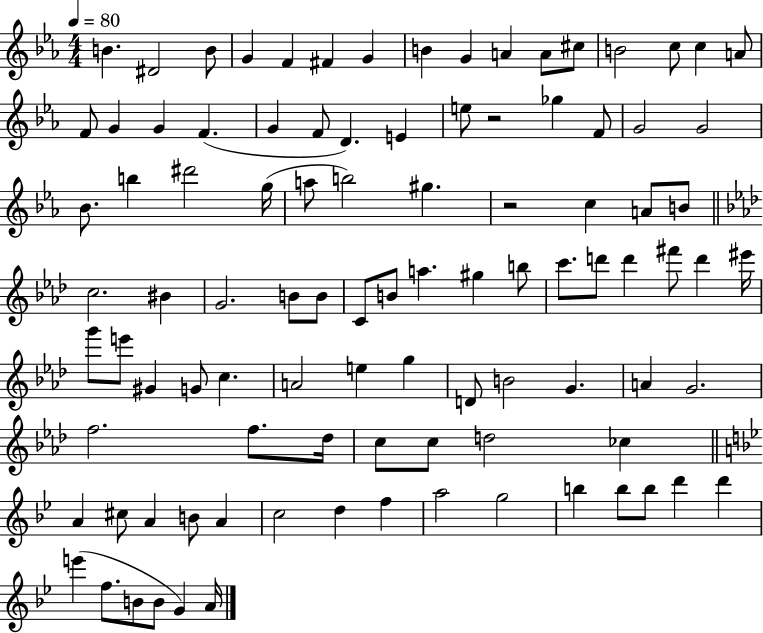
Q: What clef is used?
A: treble